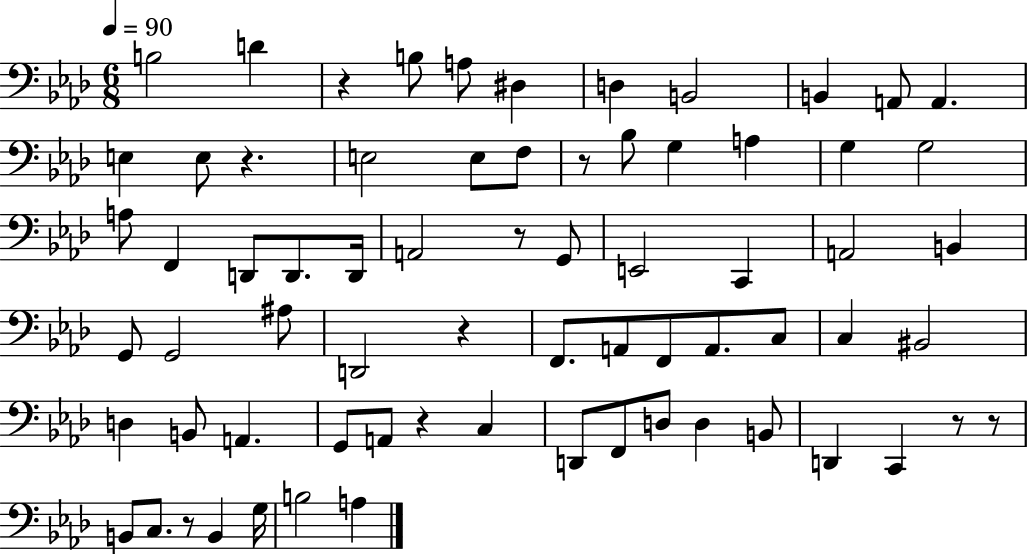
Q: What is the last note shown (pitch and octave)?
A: A3